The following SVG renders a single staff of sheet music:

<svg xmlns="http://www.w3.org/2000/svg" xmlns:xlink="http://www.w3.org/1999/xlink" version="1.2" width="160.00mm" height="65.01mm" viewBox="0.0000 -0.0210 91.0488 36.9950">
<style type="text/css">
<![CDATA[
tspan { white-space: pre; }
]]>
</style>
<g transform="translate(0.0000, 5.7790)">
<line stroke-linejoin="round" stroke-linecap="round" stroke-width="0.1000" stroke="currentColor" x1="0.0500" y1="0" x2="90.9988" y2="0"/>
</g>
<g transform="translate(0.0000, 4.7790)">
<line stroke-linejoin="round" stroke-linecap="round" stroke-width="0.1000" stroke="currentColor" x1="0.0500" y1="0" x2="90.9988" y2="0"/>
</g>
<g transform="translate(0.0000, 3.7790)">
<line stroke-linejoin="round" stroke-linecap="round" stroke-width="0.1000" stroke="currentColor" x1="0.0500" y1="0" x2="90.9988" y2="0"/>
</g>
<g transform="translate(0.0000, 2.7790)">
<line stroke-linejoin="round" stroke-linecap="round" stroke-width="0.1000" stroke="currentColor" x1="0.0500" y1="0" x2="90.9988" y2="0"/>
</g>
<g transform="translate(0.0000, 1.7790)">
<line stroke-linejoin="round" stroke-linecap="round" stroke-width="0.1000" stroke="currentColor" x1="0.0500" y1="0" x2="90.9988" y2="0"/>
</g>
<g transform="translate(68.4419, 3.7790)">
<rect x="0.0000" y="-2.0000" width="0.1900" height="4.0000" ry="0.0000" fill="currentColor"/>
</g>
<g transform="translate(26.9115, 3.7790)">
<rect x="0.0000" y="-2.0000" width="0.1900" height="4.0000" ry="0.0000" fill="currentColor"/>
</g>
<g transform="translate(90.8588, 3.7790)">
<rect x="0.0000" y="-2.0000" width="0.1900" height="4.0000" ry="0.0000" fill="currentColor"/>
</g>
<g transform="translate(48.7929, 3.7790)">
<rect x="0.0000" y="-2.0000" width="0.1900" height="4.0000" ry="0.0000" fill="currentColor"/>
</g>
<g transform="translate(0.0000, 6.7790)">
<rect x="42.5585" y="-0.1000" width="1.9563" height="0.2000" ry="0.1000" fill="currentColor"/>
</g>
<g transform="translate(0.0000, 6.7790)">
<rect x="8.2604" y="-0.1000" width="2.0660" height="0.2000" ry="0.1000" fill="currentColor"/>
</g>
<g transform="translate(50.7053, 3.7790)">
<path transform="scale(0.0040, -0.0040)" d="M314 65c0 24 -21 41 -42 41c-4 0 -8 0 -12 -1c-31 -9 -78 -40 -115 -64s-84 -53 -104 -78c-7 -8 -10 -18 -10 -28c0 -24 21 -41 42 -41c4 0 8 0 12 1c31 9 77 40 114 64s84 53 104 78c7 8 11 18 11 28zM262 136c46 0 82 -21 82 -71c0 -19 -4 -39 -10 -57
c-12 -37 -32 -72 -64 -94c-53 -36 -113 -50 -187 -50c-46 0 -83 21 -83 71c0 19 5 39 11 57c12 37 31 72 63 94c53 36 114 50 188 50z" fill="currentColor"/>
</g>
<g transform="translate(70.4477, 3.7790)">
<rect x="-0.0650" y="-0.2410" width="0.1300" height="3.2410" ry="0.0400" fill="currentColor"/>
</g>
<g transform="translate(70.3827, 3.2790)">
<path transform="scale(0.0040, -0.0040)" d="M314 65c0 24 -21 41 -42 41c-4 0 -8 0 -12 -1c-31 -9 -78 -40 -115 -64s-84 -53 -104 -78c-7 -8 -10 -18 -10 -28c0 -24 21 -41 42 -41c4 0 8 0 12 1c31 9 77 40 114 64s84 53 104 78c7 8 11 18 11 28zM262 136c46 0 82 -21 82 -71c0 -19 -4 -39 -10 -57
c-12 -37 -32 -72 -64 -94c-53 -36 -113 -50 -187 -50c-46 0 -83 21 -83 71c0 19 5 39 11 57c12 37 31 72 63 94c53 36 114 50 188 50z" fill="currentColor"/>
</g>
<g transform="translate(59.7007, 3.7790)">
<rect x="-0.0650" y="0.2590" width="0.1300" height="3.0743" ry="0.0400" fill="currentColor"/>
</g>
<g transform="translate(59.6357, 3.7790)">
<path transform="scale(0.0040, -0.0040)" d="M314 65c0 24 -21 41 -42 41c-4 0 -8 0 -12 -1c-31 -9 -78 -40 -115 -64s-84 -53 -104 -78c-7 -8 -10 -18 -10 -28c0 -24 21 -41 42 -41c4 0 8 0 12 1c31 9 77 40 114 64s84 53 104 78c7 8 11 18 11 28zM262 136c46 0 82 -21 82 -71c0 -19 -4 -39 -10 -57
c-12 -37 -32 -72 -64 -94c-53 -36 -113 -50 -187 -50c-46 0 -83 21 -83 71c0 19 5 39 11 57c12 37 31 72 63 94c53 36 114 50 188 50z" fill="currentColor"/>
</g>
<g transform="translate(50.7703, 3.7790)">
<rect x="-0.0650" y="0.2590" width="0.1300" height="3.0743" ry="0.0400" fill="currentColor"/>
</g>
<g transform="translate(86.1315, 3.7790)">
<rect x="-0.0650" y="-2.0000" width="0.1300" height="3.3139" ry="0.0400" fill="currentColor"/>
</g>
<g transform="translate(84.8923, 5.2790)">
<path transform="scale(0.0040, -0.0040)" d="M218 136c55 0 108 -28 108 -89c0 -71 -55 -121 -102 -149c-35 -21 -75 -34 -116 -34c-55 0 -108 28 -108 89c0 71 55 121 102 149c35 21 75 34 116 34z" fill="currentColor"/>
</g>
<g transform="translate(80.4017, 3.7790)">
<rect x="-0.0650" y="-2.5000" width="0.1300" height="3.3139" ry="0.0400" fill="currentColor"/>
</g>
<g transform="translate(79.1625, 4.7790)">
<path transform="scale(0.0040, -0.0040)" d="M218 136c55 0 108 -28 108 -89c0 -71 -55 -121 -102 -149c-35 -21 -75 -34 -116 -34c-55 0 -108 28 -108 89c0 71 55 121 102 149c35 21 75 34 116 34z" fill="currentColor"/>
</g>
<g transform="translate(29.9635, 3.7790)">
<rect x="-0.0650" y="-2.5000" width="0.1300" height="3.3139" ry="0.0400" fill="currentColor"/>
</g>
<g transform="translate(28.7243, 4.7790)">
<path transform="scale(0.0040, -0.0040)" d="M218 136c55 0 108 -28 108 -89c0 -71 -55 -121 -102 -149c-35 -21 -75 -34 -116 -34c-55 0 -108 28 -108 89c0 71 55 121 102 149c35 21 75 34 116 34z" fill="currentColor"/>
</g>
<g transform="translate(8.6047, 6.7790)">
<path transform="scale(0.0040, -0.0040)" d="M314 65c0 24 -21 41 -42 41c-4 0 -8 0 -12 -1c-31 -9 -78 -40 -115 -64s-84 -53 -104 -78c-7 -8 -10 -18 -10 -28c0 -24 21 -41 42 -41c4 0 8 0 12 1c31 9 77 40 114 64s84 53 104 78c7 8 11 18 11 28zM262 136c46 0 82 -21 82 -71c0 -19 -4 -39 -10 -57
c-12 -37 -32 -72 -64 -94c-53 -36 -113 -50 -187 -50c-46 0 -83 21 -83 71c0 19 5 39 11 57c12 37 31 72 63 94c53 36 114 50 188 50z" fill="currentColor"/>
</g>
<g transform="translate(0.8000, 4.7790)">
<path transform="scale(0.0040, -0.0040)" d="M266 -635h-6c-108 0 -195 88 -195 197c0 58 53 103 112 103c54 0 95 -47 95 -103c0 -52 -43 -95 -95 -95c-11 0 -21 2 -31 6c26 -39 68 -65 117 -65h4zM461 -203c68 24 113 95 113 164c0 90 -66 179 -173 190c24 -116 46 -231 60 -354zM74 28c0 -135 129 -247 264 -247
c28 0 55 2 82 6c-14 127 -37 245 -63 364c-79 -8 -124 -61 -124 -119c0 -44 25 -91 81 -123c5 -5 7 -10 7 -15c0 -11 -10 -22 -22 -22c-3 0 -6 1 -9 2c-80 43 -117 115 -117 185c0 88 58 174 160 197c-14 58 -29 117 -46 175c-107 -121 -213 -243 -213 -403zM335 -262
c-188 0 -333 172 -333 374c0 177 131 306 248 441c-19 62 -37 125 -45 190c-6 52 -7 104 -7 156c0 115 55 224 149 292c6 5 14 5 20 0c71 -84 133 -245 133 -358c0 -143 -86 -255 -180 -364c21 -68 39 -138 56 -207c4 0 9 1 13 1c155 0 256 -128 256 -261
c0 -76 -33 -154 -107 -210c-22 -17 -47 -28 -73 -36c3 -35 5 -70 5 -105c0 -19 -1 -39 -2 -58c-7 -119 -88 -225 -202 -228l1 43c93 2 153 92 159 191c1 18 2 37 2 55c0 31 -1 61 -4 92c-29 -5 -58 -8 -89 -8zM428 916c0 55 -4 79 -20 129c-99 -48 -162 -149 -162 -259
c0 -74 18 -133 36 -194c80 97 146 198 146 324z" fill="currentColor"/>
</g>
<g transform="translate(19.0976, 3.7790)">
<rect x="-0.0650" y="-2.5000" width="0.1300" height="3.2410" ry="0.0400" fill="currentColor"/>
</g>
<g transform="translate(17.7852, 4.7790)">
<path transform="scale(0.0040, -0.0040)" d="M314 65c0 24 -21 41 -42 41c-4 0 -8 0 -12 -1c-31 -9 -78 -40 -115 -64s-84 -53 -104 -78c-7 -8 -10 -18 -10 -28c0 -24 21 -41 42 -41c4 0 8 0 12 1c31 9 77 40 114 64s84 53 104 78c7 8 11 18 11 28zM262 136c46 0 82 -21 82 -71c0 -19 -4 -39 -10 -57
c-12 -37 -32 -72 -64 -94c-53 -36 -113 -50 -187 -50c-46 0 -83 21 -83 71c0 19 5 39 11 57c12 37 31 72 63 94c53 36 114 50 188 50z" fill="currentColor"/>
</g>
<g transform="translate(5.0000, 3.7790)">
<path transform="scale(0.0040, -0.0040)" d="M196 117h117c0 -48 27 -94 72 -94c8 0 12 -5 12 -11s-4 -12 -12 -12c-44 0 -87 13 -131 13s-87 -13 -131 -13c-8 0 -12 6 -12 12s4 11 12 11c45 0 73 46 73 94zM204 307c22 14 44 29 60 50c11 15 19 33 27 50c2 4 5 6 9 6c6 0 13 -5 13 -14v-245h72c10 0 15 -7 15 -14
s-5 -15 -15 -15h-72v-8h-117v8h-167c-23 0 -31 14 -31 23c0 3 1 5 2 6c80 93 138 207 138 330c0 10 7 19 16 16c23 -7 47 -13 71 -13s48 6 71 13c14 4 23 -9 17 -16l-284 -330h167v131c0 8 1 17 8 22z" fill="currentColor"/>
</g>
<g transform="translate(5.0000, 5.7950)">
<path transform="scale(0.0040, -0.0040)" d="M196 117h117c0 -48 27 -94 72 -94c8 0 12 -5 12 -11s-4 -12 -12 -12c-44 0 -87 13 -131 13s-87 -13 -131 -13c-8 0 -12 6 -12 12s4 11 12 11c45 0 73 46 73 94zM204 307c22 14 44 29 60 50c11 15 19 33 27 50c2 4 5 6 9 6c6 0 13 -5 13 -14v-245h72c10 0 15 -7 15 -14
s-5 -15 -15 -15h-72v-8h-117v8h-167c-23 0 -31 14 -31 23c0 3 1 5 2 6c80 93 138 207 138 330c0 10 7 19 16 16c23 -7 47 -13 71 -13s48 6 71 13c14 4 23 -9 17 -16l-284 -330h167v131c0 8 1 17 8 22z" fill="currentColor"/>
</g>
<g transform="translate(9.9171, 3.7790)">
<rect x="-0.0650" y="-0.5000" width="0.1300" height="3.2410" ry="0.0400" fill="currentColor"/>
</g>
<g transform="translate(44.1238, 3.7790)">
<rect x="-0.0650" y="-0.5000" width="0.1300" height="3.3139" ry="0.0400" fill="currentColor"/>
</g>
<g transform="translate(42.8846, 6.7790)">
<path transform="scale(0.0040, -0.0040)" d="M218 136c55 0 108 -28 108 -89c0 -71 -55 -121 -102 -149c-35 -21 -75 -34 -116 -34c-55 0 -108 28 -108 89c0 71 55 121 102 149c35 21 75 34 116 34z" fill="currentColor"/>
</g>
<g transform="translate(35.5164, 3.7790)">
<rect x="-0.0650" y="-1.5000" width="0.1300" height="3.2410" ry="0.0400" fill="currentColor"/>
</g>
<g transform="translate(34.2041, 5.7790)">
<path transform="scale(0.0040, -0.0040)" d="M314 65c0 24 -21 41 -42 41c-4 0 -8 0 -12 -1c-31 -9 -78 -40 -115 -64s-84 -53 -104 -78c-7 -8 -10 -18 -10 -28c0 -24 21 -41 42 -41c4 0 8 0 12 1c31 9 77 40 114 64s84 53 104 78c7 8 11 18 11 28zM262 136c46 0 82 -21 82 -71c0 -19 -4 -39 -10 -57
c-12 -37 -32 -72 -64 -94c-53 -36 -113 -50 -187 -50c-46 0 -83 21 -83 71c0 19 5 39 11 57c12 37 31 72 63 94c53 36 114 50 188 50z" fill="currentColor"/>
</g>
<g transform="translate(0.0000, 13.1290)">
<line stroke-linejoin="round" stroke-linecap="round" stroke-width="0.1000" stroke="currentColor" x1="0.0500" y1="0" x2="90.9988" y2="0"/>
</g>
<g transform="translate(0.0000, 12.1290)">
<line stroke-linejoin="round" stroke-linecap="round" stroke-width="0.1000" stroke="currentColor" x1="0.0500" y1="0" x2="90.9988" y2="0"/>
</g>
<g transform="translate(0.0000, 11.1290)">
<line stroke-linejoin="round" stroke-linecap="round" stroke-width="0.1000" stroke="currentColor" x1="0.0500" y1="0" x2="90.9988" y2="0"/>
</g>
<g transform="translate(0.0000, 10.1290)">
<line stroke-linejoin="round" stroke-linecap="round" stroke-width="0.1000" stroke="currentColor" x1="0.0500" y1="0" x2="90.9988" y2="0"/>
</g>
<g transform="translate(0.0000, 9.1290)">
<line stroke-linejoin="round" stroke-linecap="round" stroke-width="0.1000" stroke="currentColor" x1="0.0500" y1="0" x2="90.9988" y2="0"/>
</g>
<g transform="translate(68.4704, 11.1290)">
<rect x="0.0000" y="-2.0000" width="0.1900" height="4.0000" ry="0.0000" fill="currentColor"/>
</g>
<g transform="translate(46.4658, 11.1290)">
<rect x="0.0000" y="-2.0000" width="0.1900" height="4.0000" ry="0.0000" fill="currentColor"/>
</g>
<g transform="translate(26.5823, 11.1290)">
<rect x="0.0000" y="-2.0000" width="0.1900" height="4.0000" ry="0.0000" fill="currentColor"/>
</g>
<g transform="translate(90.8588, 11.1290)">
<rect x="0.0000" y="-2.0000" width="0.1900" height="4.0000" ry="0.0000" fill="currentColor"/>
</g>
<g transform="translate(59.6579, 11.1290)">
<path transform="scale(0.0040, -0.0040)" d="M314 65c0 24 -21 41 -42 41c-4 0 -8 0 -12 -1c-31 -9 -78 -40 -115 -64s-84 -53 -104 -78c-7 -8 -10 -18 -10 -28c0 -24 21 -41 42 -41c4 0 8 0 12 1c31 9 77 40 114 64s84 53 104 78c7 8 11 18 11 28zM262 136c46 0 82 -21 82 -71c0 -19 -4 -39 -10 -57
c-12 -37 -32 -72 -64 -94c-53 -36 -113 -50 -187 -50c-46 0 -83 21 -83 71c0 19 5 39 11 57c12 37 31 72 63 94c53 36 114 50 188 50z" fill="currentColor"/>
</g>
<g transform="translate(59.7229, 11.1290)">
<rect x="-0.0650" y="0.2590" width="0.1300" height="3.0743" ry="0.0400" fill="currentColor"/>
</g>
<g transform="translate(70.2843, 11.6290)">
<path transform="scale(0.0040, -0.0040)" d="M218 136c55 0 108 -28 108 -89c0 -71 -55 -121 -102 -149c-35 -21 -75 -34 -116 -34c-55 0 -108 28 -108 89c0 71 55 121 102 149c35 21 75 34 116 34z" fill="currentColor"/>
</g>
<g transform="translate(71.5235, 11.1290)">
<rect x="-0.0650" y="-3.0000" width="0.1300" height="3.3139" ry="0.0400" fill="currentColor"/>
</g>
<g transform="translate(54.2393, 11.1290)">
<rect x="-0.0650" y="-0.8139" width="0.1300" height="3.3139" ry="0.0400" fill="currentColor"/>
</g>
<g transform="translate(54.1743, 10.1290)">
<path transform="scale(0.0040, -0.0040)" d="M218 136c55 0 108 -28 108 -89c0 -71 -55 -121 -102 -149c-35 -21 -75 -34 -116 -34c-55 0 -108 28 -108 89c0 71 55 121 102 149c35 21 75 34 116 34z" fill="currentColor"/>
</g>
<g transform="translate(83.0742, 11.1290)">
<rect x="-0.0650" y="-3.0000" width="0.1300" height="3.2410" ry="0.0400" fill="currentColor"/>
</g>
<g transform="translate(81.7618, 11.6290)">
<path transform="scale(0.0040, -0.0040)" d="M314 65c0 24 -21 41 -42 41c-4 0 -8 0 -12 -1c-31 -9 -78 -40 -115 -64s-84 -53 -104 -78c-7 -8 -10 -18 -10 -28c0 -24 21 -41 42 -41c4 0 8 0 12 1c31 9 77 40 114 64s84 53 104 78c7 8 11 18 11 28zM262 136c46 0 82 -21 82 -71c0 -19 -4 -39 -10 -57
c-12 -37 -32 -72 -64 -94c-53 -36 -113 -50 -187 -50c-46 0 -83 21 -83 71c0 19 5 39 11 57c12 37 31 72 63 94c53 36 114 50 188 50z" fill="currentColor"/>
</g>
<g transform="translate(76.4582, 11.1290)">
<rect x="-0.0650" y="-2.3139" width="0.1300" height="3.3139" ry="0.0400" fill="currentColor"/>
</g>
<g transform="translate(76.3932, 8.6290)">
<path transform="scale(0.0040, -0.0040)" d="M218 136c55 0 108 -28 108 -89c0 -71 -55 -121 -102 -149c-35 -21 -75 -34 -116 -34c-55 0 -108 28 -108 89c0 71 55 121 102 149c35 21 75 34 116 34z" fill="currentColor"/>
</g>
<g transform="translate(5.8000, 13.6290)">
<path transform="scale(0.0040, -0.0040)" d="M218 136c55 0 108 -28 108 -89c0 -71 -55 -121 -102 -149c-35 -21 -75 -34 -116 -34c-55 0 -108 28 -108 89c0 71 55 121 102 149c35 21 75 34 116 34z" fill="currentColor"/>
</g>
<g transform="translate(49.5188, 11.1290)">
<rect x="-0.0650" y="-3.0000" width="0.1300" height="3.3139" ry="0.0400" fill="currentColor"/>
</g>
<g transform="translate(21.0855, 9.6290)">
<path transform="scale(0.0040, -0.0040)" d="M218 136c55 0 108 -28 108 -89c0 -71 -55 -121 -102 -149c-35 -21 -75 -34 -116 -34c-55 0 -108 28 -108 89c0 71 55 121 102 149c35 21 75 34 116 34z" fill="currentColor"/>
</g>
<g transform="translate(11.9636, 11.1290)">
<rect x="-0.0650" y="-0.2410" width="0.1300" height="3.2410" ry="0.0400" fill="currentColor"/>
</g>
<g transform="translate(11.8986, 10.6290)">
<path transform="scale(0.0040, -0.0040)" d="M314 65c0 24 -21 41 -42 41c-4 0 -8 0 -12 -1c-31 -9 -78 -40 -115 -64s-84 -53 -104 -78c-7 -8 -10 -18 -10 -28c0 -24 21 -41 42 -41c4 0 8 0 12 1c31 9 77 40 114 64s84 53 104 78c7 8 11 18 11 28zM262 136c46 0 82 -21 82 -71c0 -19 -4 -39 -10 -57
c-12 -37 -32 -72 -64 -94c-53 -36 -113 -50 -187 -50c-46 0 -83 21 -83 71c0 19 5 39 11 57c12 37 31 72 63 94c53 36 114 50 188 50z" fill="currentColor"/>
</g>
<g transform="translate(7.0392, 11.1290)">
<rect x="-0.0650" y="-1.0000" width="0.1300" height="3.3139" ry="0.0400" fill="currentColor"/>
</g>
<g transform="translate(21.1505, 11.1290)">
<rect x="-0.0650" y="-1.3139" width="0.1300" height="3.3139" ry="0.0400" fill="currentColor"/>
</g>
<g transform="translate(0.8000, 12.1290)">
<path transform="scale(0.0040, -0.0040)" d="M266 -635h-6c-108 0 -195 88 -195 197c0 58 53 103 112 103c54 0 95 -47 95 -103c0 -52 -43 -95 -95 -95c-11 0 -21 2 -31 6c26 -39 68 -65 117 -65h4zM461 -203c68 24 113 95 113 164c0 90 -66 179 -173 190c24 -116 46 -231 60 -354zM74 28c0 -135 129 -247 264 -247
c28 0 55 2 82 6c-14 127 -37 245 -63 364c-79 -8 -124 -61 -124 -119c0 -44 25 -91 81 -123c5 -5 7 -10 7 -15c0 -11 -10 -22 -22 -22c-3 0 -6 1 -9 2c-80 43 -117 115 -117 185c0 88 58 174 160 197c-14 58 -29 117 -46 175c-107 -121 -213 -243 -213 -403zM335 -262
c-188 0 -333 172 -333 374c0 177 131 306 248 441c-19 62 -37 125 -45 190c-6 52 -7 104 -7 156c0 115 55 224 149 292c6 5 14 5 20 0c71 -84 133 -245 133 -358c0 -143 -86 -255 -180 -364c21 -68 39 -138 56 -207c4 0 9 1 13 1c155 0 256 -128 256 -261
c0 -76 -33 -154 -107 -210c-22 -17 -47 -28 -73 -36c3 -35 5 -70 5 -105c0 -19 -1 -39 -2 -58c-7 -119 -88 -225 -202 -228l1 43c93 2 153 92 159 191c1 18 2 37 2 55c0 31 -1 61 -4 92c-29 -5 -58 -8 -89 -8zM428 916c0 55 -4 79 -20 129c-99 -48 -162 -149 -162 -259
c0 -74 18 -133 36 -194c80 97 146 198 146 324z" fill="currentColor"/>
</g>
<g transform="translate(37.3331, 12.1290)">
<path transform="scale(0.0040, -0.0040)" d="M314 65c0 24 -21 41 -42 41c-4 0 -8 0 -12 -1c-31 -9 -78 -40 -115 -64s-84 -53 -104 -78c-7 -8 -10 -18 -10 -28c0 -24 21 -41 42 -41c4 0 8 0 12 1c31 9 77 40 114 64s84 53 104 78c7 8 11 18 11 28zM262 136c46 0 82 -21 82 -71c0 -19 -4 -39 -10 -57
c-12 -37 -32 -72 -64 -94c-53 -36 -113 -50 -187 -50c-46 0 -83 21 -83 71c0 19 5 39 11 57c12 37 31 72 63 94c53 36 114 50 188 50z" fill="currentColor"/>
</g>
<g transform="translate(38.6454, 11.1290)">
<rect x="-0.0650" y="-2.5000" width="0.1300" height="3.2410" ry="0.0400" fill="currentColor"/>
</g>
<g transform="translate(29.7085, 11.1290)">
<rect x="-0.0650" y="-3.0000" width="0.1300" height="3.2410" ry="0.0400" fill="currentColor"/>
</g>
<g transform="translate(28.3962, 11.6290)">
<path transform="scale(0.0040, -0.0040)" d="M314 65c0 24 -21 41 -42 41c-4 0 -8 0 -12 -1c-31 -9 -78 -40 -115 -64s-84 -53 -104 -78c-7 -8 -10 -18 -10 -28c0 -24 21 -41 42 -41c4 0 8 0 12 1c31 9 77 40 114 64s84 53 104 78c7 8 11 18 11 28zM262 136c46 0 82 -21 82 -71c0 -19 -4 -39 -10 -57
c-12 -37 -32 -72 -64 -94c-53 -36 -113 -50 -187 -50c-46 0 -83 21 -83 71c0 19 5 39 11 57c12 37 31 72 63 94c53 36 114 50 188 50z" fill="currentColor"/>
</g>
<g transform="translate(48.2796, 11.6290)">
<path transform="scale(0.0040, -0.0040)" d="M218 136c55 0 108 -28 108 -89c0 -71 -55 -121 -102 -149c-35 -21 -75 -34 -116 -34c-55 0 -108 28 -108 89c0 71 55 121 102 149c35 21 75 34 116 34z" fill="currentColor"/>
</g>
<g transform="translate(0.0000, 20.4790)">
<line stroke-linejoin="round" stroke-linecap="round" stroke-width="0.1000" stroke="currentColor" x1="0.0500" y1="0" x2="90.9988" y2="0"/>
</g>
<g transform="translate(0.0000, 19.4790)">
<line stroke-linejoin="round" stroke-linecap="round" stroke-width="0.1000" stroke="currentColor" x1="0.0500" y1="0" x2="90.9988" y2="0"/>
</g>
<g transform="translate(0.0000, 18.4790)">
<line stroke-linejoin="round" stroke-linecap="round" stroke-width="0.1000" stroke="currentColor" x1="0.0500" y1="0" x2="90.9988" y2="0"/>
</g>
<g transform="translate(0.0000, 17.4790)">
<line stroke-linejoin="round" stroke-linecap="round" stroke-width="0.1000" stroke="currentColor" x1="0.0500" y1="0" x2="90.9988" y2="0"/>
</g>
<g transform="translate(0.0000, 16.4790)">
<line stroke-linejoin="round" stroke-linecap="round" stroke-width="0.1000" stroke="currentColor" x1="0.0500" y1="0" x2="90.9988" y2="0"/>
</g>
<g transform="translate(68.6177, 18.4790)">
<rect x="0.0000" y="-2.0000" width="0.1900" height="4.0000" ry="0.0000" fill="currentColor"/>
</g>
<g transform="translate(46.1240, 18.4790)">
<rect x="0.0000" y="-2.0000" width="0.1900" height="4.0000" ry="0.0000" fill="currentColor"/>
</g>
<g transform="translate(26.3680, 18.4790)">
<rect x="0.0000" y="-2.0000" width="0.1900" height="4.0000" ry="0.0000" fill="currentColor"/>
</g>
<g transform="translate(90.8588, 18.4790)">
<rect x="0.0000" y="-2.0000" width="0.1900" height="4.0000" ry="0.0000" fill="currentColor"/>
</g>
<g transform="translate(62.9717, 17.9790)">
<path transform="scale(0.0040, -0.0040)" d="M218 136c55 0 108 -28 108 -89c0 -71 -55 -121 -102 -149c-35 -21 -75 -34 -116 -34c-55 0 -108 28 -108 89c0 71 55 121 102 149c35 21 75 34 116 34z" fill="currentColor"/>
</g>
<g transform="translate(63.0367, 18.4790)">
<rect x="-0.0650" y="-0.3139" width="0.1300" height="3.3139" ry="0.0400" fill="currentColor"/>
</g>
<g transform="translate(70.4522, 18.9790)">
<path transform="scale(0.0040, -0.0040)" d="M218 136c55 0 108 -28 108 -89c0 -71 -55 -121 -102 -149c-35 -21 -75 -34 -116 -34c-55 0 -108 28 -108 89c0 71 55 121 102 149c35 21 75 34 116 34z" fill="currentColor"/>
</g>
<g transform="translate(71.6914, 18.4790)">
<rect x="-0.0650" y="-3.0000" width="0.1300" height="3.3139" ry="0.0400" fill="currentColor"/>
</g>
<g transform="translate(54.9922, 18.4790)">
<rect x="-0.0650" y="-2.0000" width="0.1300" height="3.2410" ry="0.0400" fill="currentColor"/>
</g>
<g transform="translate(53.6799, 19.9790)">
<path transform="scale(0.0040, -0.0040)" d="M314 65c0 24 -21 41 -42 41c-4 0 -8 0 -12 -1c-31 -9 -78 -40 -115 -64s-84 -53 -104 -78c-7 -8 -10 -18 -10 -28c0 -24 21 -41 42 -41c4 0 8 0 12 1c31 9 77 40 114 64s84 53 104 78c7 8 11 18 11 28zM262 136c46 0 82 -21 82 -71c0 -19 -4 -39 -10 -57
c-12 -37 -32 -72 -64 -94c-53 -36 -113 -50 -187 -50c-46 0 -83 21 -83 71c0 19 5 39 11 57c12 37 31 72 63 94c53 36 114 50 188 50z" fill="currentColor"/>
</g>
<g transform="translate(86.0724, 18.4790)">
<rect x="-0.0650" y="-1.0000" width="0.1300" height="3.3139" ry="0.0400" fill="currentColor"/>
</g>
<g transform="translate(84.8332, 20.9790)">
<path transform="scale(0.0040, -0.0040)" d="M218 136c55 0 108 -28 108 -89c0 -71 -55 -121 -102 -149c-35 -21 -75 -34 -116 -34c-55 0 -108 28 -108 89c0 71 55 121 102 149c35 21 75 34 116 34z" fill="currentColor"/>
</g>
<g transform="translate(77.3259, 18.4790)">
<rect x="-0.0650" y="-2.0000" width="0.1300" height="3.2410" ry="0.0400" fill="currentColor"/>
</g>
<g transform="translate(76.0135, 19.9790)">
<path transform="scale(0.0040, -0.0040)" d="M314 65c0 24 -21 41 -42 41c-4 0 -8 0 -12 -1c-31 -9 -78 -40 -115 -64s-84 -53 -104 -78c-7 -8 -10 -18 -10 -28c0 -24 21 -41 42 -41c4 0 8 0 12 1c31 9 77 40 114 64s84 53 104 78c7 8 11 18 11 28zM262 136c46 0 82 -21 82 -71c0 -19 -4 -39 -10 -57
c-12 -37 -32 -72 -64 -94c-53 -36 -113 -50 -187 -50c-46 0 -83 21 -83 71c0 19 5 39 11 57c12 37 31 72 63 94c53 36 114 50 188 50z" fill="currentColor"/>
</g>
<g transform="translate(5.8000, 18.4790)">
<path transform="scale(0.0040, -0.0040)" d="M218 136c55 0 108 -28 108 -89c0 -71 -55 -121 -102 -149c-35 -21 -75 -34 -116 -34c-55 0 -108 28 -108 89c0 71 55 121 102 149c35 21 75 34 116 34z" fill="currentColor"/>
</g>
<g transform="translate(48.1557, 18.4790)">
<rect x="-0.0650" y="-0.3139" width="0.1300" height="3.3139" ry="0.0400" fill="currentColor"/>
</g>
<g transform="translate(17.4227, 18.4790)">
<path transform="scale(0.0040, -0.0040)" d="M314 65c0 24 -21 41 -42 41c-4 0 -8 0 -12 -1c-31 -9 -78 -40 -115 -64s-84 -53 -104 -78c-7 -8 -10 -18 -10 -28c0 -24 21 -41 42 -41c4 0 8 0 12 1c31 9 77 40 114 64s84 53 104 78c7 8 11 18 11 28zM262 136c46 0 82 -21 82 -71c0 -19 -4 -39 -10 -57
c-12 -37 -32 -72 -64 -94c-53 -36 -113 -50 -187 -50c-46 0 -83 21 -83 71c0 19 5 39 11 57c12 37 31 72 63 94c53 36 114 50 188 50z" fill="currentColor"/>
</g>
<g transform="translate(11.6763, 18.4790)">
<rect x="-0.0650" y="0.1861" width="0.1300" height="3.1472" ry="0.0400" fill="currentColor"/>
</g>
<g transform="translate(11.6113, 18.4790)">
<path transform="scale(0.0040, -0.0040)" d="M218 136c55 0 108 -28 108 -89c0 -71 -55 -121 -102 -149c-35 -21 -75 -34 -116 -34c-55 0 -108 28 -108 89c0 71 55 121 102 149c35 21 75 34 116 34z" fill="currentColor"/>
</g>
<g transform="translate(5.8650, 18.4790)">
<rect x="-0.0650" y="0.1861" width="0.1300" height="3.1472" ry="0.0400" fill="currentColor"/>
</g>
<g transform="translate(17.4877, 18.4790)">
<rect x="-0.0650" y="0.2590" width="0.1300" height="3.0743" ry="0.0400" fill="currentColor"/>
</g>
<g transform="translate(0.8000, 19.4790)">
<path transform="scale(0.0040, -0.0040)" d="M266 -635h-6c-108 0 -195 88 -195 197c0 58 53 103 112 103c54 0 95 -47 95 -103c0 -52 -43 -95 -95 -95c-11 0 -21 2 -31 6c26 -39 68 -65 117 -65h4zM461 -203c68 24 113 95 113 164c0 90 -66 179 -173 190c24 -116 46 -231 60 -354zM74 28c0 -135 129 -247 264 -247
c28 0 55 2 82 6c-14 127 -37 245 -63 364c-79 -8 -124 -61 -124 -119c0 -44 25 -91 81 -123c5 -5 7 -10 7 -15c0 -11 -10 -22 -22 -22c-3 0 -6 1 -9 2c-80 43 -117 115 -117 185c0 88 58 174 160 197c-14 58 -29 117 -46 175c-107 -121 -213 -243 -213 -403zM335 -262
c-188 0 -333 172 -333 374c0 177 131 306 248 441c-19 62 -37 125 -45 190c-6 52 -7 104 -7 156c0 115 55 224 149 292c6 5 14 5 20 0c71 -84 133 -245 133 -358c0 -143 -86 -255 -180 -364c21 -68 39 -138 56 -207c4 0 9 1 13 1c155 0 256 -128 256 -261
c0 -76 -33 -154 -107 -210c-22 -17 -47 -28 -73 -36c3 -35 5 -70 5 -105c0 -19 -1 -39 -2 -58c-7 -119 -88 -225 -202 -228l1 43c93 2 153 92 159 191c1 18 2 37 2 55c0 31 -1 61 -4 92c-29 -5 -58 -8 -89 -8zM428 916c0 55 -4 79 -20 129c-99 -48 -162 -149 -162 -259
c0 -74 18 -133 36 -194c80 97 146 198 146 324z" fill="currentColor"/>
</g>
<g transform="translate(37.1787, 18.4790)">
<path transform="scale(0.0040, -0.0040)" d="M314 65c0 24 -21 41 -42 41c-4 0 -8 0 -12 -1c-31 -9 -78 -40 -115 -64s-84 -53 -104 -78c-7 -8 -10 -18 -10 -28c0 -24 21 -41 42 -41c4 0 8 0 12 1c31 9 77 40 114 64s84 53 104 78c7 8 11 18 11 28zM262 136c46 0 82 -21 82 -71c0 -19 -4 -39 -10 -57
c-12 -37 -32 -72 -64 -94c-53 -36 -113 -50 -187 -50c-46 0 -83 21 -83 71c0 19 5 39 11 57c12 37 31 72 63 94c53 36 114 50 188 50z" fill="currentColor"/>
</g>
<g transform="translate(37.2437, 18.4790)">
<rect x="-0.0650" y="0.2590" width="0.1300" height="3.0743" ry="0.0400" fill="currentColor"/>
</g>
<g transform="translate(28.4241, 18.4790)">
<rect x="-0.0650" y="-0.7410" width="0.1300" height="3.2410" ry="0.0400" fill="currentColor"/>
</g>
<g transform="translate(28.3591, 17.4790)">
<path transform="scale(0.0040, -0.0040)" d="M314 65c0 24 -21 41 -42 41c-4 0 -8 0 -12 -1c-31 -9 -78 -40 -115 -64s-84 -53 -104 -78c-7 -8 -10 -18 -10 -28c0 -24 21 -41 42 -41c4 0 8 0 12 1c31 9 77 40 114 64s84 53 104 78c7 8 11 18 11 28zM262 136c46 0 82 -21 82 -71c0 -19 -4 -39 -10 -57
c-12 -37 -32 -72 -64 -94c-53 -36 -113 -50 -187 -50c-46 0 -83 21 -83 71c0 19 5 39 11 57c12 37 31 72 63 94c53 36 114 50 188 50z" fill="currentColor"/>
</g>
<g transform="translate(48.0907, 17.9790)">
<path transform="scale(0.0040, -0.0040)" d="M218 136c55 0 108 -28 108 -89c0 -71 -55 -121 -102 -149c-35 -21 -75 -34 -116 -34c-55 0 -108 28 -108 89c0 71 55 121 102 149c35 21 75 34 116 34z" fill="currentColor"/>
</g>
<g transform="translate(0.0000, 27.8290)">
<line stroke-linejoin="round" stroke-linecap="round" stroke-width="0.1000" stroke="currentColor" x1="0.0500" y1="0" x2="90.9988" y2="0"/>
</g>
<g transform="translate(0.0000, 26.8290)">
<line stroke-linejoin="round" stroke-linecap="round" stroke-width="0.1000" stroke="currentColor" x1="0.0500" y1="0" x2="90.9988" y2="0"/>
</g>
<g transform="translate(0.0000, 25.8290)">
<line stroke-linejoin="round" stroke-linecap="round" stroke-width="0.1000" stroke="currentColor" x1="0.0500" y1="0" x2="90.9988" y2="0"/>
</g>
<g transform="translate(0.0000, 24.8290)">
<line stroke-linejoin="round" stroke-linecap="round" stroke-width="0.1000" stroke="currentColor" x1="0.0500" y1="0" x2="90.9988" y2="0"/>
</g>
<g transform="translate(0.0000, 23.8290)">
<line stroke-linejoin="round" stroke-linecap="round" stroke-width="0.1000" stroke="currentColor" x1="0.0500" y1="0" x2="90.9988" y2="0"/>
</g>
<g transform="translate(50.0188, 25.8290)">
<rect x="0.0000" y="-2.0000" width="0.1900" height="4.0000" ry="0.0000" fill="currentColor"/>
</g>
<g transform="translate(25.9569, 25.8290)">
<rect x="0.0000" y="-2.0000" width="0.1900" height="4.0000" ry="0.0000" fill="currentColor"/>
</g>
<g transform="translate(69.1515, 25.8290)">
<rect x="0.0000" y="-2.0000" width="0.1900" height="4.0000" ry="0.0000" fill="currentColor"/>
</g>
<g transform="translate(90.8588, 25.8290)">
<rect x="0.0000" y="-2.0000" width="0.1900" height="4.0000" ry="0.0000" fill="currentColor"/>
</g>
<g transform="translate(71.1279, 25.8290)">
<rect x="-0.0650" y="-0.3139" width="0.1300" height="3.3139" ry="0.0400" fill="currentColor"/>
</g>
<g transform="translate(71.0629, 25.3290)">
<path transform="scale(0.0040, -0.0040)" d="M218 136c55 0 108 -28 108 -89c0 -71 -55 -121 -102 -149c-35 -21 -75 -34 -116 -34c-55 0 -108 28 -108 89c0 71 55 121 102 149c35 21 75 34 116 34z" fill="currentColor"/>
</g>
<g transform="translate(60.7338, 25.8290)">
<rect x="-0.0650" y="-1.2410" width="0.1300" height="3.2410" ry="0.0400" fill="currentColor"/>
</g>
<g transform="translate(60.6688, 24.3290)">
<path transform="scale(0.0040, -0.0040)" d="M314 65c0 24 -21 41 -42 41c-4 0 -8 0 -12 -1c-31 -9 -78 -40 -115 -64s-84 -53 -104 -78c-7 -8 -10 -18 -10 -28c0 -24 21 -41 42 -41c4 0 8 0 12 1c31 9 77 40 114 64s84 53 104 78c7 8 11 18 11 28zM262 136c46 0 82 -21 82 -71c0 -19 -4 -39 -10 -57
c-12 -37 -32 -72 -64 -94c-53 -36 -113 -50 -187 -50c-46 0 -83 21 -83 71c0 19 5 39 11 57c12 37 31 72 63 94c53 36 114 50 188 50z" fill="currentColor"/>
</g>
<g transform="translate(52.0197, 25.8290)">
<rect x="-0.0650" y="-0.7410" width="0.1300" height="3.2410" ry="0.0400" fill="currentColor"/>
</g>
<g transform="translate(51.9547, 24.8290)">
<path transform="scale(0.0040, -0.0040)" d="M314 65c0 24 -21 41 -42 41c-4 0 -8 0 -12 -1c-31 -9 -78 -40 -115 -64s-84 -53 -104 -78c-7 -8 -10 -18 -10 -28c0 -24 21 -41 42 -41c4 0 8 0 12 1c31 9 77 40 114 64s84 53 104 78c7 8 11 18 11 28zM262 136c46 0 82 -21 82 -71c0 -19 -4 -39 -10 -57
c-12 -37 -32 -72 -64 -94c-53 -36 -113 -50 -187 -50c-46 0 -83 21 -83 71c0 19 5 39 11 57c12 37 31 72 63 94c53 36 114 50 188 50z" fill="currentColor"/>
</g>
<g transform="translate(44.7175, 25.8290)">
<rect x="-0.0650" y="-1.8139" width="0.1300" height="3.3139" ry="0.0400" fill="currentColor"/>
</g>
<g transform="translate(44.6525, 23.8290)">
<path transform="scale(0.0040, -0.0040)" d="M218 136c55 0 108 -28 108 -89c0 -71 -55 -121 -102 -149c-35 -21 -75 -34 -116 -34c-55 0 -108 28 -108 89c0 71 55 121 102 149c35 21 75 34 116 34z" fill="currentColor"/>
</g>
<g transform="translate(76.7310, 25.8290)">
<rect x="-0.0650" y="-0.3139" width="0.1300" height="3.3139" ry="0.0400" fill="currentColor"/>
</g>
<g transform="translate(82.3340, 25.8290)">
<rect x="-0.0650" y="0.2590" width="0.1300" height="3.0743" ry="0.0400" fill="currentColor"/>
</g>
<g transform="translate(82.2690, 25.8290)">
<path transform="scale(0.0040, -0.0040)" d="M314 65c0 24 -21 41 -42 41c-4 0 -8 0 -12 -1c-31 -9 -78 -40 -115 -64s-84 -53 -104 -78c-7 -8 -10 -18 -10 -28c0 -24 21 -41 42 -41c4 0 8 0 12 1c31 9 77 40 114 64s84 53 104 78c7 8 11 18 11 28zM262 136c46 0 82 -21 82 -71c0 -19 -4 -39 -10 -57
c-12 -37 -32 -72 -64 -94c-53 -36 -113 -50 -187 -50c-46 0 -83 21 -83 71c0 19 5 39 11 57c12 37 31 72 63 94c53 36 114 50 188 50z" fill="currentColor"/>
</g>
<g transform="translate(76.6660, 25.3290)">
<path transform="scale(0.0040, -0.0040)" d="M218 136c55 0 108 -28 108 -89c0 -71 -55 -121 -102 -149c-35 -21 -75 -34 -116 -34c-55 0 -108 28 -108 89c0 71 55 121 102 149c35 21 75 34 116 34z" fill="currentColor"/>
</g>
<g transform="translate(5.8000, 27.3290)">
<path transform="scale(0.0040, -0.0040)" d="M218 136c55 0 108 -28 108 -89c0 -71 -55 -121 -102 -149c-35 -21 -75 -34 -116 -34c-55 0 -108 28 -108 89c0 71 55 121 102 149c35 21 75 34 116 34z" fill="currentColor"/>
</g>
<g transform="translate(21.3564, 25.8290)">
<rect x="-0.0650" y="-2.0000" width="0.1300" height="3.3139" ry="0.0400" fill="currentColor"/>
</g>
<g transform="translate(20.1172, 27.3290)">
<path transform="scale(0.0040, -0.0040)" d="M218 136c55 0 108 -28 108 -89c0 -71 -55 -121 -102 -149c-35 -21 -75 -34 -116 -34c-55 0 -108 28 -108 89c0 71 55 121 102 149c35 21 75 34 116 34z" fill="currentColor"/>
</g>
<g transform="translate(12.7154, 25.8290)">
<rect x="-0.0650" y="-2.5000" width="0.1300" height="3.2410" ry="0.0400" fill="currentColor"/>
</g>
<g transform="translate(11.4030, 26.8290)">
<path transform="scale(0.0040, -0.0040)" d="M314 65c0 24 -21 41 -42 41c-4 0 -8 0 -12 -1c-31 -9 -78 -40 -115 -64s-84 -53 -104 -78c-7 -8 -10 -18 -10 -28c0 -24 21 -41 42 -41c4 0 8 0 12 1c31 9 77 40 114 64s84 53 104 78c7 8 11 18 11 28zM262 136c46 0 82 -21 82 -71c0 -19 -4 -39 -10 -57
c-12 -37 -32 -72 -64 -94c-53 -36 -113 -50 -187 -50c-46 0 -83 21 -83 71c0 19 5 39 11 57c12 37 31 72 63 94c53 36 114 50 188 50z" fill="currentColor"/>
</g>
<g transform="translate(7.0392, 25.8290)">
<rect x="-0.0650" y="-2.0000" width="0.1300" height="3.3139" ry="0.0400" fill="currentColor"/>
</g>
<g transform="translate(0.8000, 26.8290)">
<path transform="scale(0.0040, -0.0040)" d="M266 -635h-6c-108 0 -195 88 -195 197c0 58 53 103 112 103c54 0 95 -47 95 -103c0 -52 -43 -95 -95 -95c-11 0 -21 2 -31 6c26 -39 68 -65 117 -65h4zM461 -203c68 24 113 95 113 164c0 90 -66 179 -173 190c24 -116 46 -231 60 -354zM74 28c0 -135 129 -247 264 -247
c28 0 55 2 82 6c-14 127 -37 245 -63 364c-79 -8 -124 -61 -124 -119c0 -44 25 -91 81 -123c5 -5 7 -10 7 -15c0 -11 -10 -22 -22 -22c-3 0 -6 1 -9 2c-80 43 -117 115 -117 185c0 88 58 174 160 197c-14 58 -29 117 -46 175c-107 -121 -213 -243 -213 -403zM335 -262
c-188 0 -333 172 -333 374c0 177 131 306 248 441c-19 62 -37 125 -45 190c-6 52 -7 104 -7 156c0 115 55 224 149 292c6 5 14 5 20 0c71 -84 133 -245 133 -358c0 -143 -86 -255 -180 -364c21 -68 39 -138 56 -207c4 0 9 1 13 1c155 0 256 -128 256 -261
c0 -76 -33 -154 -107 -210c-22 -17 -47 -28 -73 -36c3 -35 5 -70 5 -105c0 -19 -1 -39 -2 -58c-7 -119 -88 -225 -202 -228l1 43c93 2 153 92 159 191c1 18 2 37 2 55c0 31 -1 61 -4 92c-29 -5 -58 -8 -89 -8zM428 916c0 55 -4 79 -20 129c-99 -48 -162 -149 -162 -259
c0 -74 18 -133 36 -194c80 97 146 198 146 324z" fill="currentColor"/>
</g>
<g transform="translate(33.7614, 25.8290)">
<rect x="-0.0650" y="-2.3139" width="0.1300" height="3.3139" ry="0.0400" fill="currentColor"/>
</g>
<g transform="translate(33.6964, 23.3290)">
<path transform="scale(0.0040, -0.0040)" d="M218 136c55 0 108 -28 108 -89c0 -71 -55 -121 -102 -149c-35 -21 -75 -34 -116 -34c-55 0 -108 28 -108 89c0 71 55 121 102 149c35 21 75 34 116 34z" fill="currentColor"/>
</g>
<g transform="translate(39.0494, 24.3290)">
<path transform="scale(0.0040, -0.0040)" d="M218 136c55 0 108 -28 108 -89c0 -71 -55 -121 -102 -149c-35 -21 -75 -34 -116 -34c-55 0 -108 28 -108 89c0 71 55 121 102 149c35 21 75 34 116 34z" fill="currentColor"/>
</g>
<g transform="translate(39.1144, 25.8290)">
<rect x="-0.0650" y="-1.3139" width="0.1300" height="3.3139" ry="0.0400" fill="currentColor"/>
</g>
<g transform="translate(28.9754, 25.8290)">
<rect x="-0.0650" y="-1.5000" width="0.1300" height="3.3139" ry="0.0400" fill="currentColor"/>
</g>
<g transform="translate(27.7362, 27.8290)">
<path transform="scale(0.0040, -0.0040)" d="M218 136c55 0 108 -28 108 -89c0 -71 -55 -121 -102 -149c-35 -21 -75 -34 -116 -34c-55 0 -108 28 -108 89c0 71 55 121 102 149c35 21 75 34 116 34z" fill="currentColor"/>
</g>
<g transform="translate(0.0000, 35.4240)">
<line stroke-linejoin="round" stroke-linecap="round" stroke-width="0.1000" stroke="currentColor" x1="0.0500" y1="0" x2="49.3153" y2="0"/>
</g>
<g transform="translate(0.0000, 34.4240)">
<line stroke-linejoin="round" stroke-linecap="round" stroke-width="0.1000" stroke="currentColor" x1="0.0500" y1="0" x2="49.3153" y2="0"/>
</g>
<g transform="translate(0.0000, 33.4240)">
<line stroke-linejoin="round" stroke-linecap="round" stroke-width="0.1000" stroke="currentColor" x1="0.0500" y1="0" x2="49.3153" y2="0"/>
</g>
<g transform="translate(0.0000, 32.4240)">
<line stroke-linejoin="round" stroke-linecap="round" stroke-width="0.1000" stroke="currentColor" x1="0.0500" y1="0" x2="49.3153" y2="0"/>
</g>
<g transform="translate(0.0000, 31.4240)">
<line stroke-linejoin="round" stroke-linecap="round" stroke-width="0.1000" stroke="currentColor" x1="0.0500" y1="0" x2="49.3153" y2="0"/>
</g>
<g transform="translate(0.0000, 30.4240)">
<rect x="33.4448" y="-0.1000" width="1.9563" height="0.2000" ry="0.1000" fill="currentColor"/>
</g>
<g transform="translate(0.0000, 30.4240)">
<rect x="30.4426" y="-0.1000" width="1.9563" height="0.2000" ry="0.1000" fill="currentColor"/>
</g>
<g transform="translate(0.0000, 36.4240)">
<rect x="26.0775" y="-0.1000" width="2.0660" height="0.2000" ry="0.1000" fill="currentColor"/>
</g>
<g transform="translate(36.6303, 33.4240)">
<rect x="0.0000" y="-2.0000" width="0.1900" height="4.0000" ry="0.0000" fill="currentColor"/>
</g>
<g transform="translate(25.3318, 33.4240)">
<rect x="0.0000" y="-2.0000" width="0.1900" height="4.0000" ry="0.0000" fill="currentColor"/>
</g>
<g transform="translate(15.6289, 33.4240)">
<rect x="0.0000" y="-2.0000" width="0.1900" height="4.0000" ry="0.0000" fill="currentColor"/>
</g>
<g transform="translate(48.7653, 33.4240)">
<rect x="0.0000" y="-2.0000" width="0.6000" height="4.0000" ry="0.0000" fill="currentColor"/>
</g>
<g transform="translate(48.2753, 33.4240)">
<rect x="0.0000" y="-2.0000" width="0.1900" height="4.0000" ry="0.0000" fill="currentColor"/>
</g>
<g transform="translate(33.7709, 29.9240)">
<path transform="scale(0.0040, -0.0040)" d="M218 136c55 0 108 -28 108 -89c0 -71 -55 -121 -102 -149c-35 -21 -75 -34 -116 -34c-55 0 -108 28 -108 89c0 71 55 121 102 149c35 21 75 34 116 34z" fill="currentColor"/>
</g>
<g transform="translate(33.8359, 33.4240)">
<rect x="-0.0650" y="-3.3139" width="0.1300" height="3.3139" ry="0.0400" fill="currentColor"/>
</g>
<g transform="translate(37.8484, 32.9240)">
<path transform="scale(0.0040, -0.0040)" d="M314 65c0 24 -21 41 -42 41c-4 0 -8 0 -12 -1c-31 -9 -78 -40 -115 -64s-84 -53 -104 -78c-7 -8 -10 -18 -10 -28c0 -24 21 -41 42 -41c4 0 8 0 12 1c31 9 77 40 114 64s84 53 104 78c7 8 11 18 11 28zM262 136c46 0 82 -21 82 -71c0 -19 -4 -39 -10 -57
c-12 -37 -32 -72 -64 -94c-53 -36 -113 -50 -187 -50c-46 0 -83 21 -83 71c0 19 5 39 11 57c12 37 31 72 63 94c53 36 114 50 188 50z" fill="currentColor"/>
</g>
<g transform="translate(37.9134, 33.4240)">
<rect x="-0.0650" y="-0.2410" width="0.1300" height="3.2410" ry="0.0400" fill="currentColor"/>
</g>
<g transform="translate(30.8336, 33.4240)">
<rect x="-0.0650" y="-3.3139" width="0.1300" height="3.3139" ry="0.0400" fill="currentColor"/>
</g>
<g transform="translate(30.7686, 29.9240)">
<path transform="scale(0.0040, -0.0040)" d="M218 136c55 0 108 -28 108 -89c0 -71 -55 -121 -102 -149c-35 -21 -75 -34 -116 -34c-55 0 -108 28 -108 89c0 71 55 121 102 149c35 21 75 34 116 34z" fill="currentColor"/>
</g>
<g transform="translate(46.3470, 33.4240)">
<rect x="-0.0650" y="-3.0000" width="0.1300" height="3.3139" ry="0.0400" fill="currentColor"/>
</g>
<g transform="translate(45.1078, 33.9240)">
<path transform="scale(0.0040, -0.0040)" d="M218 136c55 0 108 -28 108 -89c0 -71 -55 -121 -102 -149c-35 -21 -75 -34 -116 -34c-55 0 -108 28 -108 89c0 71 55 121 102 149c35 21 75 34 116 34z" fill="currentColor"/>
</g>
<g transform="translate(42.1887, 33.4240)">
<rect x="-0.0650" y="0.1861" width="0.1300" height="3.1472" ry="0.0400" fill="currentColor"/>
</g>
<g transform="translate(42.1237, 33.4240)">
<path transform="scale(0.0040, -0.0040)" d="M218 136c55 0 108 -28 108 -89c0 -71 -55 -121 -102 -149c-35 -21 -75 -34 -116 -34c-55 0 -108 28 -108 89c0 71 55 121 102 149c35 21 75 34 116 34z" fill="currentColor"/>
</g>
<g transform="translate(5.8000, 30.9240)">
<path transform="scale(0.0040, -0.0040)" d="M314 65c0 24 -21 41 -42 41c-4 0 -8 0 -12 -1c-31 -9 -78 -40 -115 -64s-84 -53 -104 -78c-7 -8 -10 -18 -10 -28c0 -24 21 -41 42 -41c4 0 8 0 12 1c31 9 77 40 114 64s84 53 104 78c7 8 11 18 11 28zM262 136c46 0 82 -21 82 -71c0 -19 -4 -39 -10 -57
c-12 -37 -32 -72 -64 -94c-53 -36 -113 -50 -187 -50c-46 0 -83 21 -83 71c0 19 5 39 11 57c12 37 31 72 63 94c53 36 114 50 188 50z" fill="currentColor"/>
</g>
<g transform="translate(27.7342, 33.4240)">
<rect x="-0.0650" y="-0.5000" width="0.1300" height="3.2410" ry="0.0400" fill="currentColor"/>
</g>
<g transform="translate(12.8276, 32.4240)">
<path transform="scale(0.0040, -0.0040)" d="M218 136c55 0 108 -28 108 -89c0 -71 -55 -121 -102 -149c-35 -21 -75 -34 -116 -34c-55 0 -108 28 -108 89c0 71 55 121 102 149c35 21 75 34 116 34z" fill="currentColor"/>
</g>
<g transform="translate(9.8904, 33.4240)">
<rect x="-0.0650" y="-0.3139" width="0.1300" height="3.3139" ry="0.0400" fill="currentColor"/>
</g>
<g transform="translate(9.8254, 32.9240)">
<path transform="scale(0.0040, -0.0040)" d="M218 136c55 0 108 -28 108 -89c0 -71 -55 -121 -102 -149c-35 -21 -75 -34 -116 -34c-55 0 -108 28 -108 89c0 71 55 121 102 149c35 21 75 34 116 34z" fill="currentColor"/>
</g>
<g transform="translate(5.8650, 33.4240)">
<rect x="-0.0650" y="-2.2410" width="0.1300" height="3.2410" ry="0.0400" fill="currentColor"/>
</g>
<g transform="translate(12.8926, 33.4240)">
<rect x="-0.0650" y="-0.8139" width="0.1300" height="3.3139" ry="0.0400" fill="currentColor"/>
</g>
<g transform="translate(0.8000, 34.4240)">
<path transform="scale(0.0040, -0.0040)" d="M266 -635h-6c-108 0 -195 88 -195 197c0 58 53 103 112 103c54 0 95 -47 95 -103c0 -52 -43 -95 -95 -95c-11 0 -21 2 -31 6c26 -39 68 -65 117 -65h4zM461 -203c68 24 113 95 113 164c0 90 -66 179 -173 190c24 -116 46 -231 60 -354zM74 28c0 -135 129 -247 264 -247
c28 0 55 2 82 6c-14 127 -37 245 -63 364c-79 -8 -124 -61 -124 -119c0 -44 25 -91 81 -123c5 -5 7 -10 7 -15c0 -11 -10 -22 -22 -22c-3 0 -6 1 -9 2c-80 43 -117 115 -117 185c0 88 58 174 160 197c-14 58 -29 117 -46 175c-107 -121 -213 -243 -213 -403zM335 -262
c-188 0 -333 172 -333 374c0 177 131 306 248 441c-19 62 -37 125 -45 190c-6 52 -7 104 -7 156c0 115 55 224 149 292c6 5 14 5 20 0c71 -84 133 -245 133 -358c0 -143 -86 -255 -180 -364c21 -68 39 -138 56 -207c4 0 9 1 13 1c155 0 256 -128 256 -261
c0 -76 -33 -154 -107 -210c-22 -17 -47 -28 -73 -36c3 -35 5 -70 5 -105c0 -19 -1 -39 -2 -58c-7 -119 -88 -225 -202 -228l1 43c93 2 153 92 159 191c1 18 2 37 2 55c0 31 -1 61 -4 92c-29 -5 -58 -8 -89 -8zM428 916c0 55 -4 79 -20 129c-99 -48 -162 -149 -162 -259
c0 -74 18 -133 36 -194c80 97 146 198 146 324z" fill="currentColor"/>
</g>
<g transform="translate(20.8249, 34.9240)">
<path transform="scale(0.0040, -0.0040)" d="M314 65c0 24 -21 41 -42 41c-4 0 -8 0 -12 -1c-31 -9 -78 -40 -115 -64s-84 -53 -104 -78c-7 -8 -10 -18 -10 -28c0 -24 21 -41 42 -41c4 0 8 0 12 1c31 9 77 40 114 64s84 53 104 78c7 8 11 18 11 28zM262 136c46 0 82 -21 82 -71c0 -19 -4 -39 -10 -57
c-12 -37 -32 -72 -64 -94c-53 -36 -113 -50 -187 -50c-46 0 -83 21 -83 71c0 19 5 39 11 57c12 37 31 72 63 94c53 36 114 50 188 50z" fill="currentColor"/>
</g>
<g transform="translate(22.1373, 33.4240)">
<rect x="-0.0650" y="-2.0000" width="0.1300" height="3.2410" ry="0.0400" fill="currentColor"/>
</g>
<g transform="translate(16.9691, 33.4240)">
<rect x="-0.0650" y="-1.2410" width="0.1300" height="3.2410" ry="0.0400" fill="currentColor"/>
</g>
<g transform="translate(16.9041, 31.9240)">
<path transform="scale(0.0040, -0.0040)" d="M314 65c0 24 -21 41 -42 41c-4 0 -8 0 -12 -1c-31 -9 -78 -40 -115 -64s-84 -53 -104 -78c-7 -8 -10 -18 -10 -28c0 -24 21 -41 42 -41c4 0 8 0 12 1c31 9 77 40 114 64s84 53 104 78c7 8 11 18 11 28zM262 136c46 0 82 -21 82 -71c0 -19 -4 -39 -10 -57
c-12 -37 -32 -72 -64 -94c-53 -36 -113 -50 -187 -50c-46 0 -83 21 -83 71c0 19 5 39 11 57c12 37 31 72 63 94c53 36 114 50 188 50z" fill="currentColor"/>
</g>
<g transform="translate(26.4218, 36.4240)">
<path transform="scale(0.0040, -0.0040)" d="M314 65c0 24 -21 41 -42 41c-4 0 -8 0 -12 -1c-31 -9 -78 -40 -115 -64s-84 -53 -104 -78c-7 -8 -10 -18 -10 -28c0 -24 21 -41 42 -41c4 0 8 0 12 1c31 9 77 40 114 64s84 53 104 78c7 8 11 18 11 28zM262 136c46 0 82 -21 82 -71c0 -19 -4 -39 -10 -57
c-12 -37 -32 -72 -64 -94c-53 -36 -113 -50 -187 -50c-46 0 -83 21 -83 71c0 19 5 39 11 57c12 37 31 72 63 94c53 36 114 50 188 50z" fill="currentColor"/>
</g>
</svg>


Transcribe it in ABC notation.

X:1
T:
M:4/4
L:1/8
K:C
C4 G4 | G2 E4 C2 | B4 B4 | c4 G2 F2 |
D2 c4 e2 | A4 G4 | A2 d2 B4 | A2 g2 A4 |
B2 B2 B4 | d4 B4 | c2 F4 c2 | A2 F4 D2 |
F2 G4 F2 | E2 g2 e2 f2 | d4 e4 | c2 c2 B4 |
g4 c2 d2 | e4 F4 | C4 b2 b2 | c4 B2 A2 |]